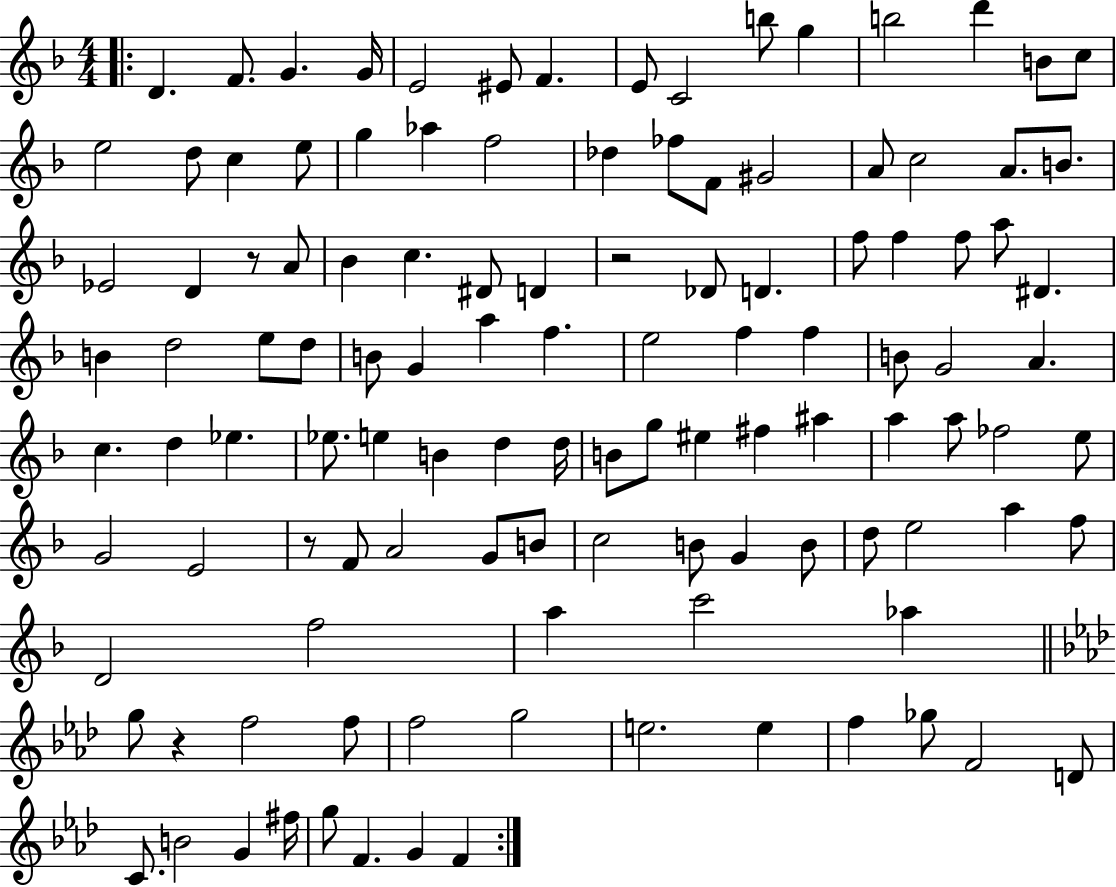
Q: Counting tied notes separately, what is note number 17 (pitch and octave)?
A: D5